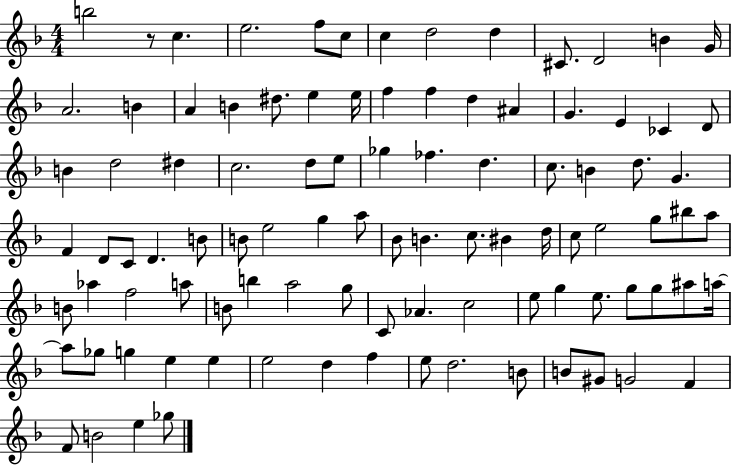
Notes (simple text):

B5/h R/e C5/q. E5/h. F5/e C5/e C5/q D5/h D5/q C#4/e. D4/h B4/q G4/s A4/h. B4/q A4/q B4/q D#5/e. E5/q E5/s F5/q F5/q D5/q A#4/q G4/q. E4/q Cb4/q D4/e B4/q D5/h D#5/q C5/h. D5/e E5/e Gb5/q Fb5/q. D5/q. C5/e. B4/q D5/e. G4/q. F4/q D4/e C4/e D4/q. B4/e B4/e E5/h G5/q A5/e Bb4/e B4/q. C5/e. B#4/q D5/s C5/e E5/h G5/e B#5/e A5/e B4/e Ab5/q F5/h A5/e B4/e B5/q A5/h G5/e C4/e Ab4/q. C5/h E5/e G5/q E5/e. G5/e G5/e A#5/e A5/s A5/e Gb5/e G5/q E5/q E5/q E5/h D5/q F5/q E5/e D5/h. B4/e B4/e G#4/e G4/h F4/q F4/e B4/h E5/q Gb5/e